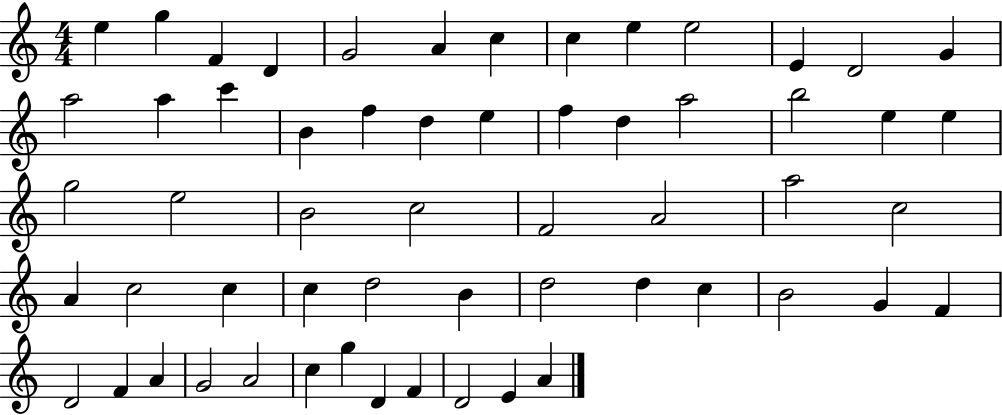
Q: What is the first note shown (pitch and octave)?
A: E5